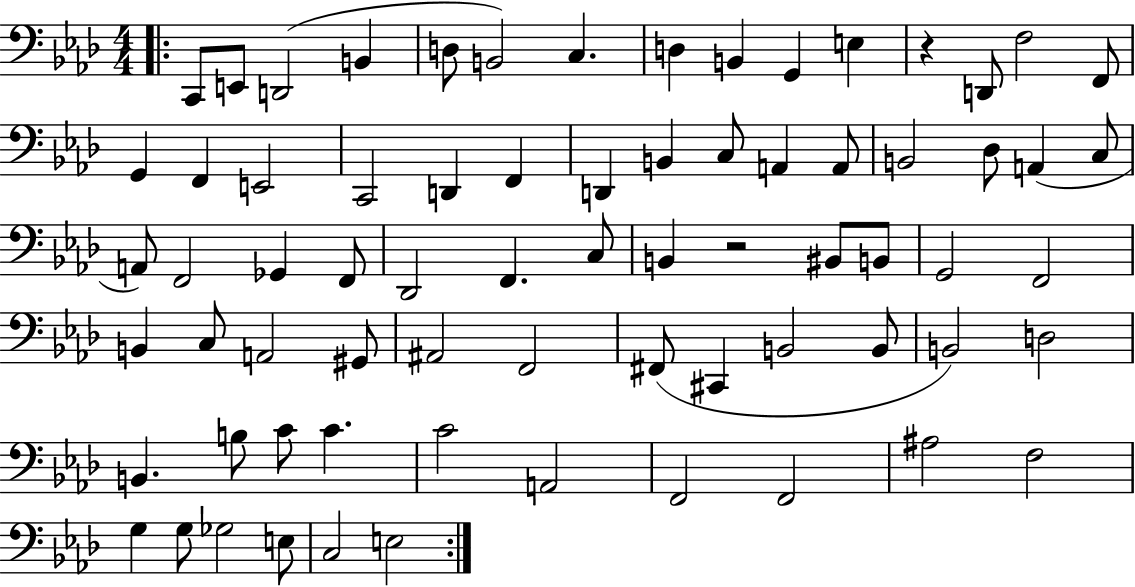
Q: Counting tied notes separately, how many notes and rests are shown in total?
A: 71